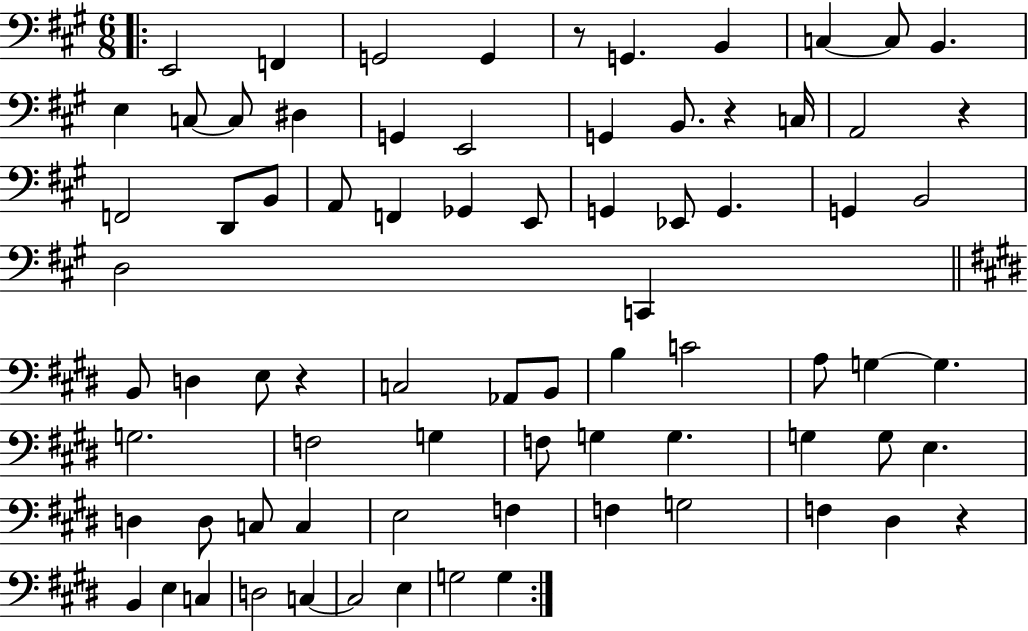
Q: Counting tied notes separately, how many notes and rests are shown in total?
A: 77